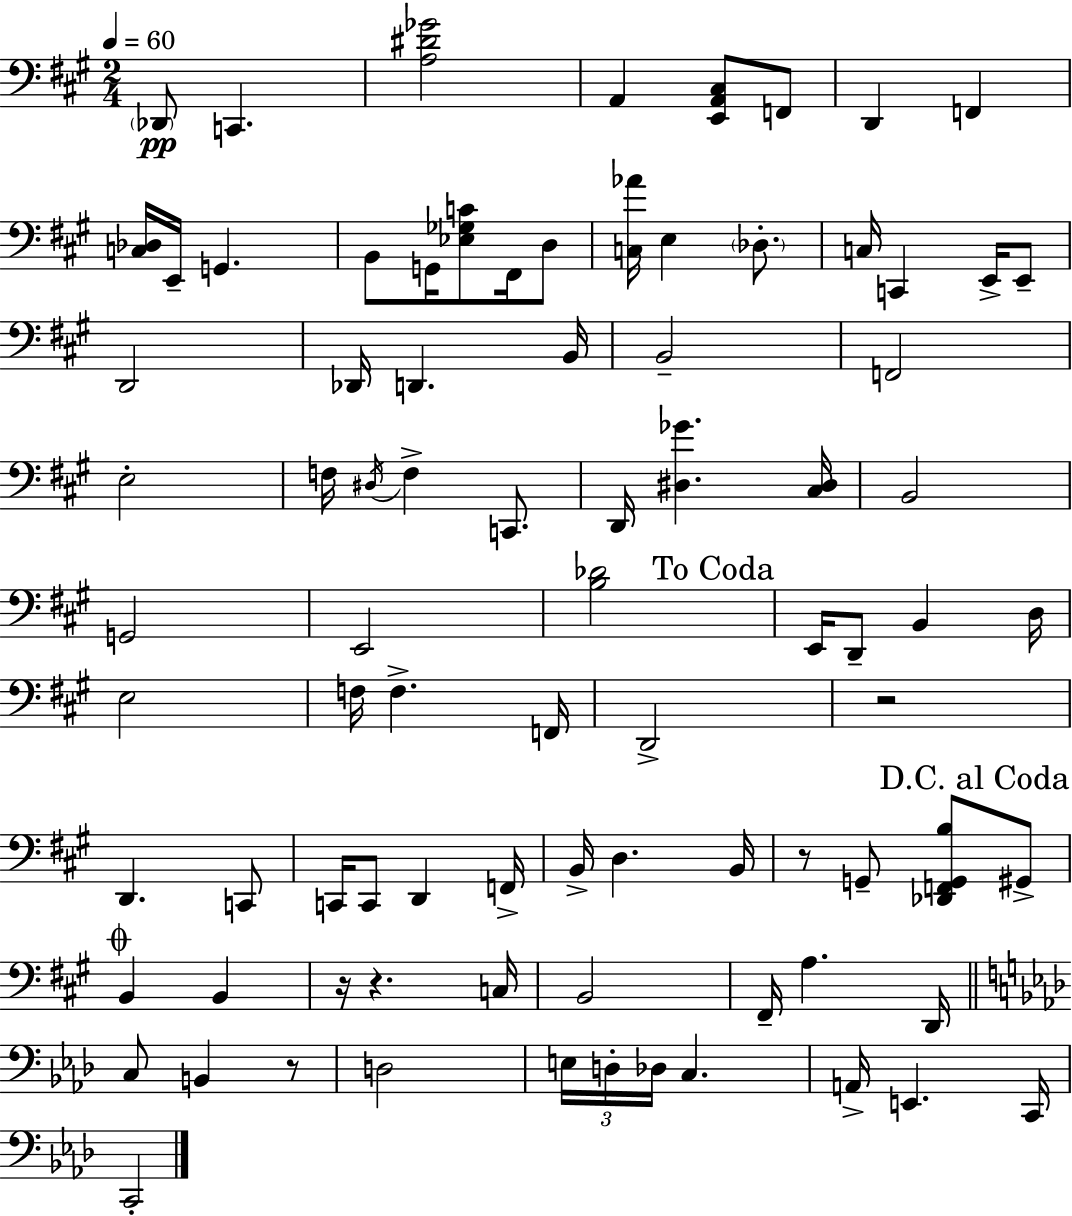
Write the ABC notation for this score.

X:1
T:
M:2/4
L:1/8
Q:1/4=60
K:A clef=bass
!pp!_D,, =C,,3 | [A,^D_G]4 | A,,2 [E,,A,,C,] =F,, | D,,2 =F,,2 |
[=C,_D,]/2 !tenuto!E,,/2 =G,,3 | B,, =G,,/2 [_E,_G,=C] F,,/2 D, | [=C,_A]/2 E,2 ._D,3/2 | =C,/2 =C,,2 !accent!E,,/2 !tenuto!E,, |
D,,4 | _D,,/2 =D,,3 B,,/2 | !tenuto!B,,4 | =F,,4 |
.E,4 | =F,/2 {/^D,/2} !accent!=F,2 =C,,3/2 | D,,/2 [^D,_G]3 [C,^D,]/2 | B,,4 |
=G,,4 | E,,4 | [B,_D]4 "^To Coda"| E,,/2 !tenuto!D,, B,,2 D,/2 |
E,4 | =F,/2 !accent!=F,3 =F,,/2 | !accent!D,,4 | z4 |
D,,3 =C,, | =C,,/2 =C,, D,,2 !accent!=F,,/2 | !accent!B,,/2 D,3 B,,/2 | z !tenuto!=G,, [_D,,=F,,=G,,B,] !accent!^G,, "^D.C. al Coda"|
!coda!B,,2 B,,2 | z/2 z3 =C,/2 | B,,4 | !tenuto!F,,/2 A,3 D,,/2 ||
K:Fm clef=bass
C, =B,,2 z | =D,4 | (3=E,/2 .=D,/2 _D,/2 C,3 | !accent!=A,,/2 =E,,3 C,,/2 |
.C,,4 |]